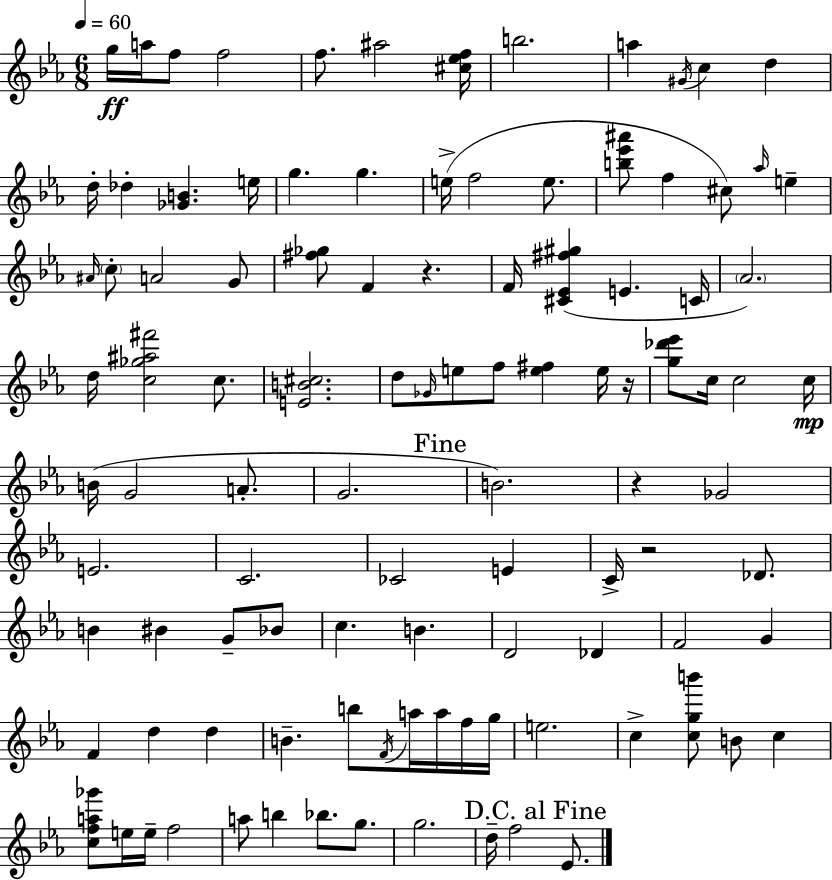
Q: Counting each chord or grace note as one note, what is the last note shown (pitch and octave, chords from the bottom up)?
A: Eb4